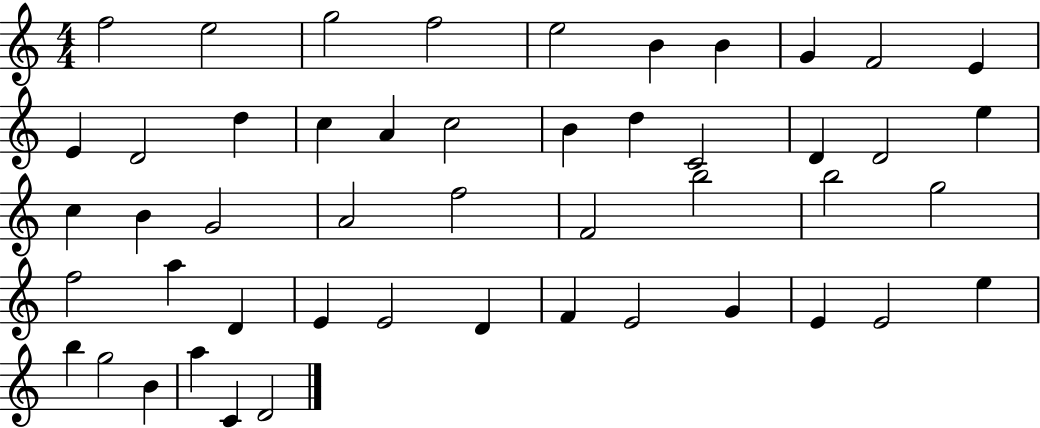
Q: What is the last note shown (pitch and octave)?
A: D4